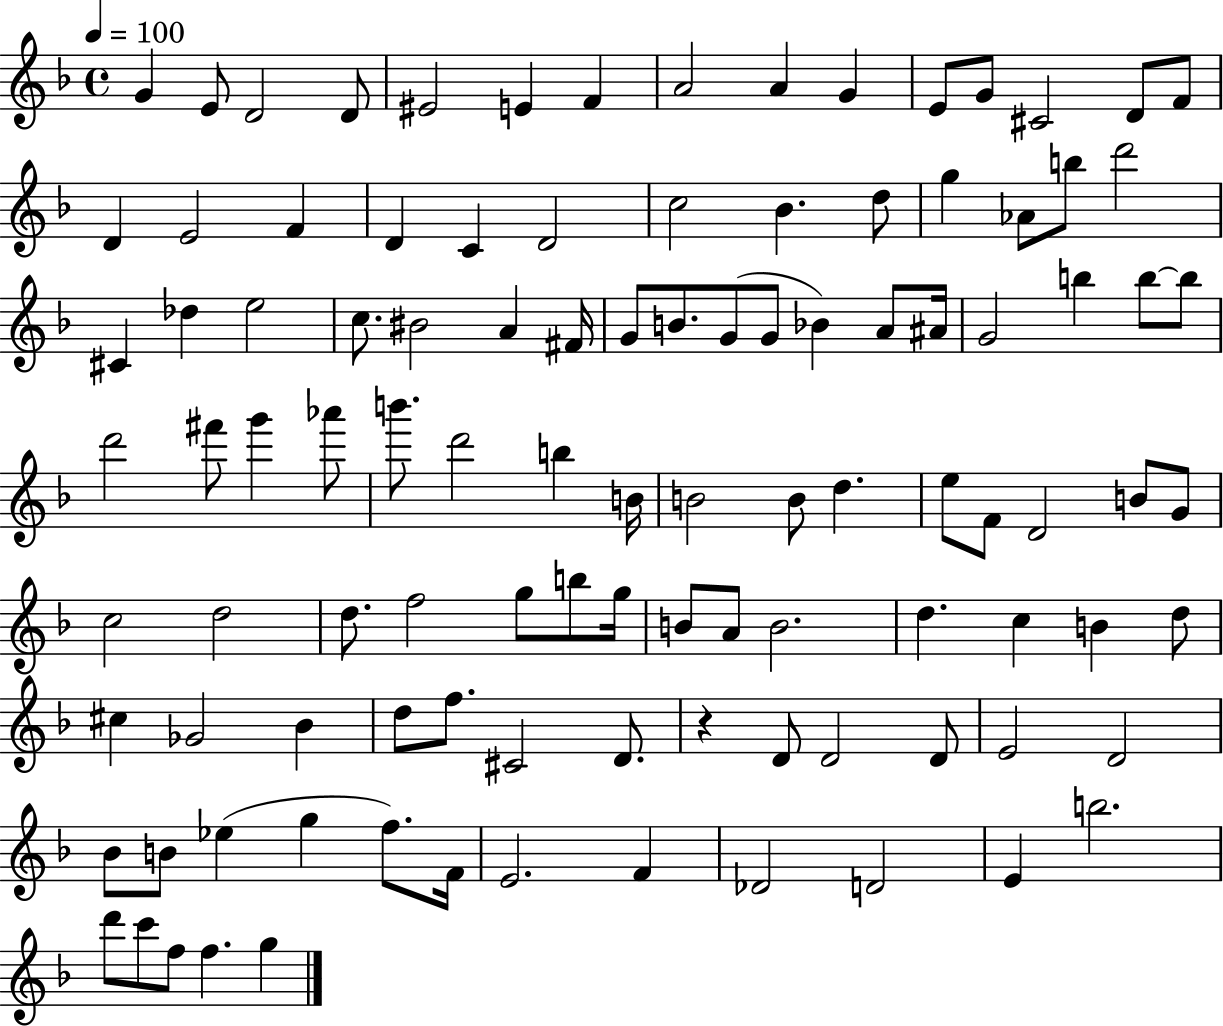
X:1
T:
M:C
L:1/8
Q:1/4=100
K:F
G2 E D4 D | ^E4 =E2 F2 | A4 A2 G2 | E G ^C4 D F |
D2 E4 F2 | D2 C2 D4 | c4 B3 d | g2 _A =b d'4 |
^C2 _d2 e4 | c3/2 ^B4 A2 ^F/2 | G =B3/2 (G G _B2) A ^A/2 | G4 =b2 =b- =b |
d'4 ^f' g'2 _a' | =b'3/2 d'4 =b2 =B/2 | =B4 =B d3 | e F D4 =B G |
c4 d4 | d3/2 f4 g =b g/2 | =B A =B6 | d3 c2 =B2 d |
^c2 _G4 B2 | d f3/2 ^C4 D3/2 | z2 D D4 D | E4 D4 |
B =B (_e2 g2 f3/2) F/2 | E6 F2 | _D4 =D4 | E2 =b6 |
d' c' f f3 g2 |]